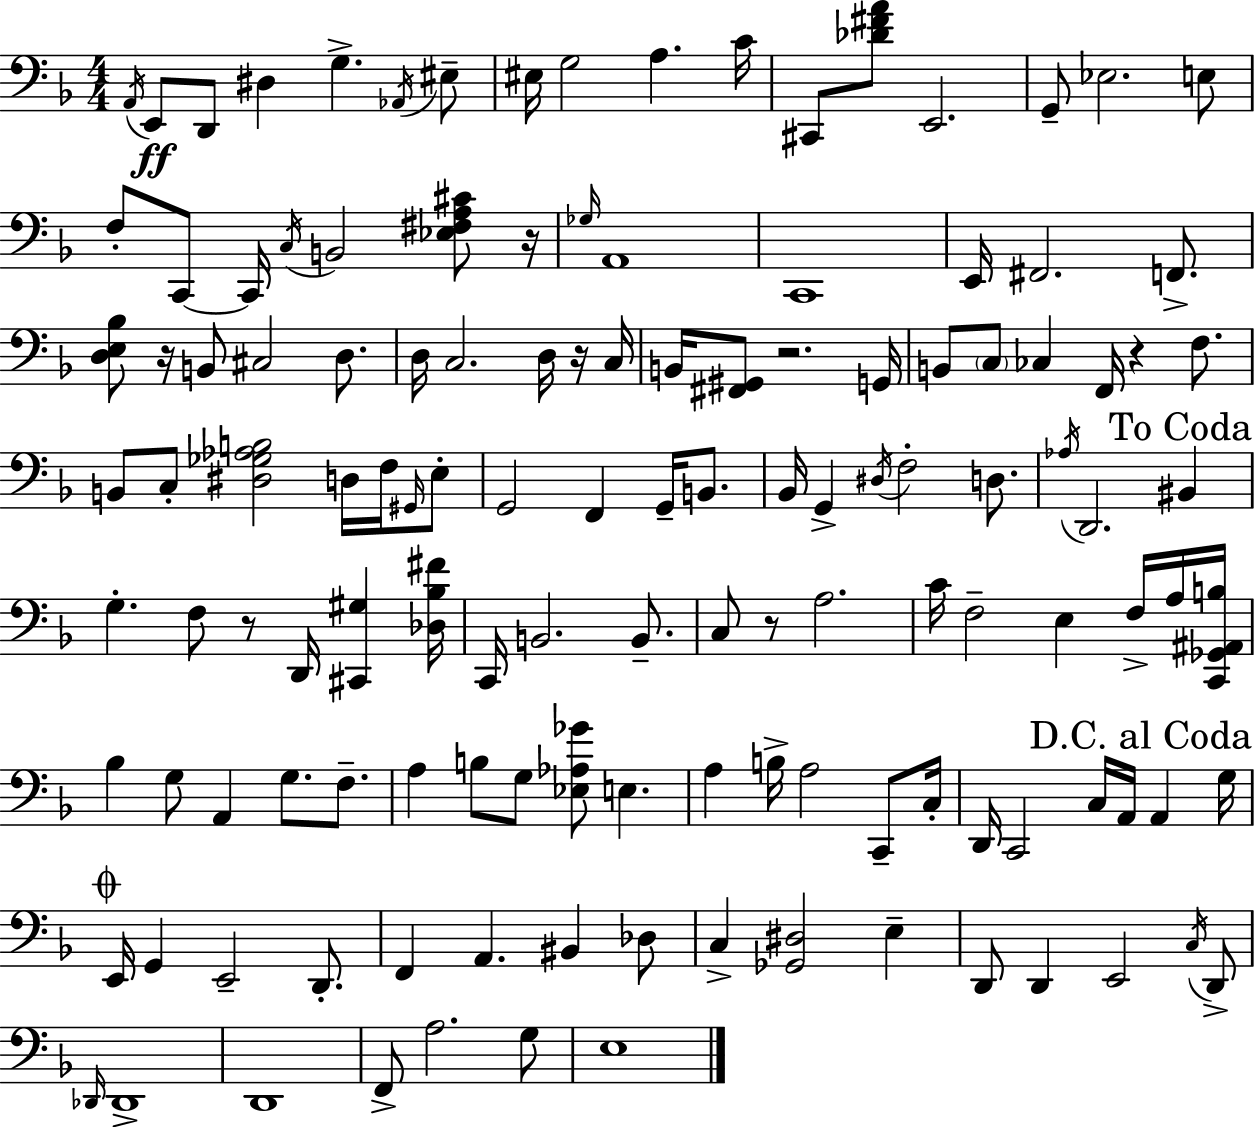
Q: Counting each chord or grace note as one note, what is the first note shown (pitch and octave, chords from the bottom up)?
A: A2